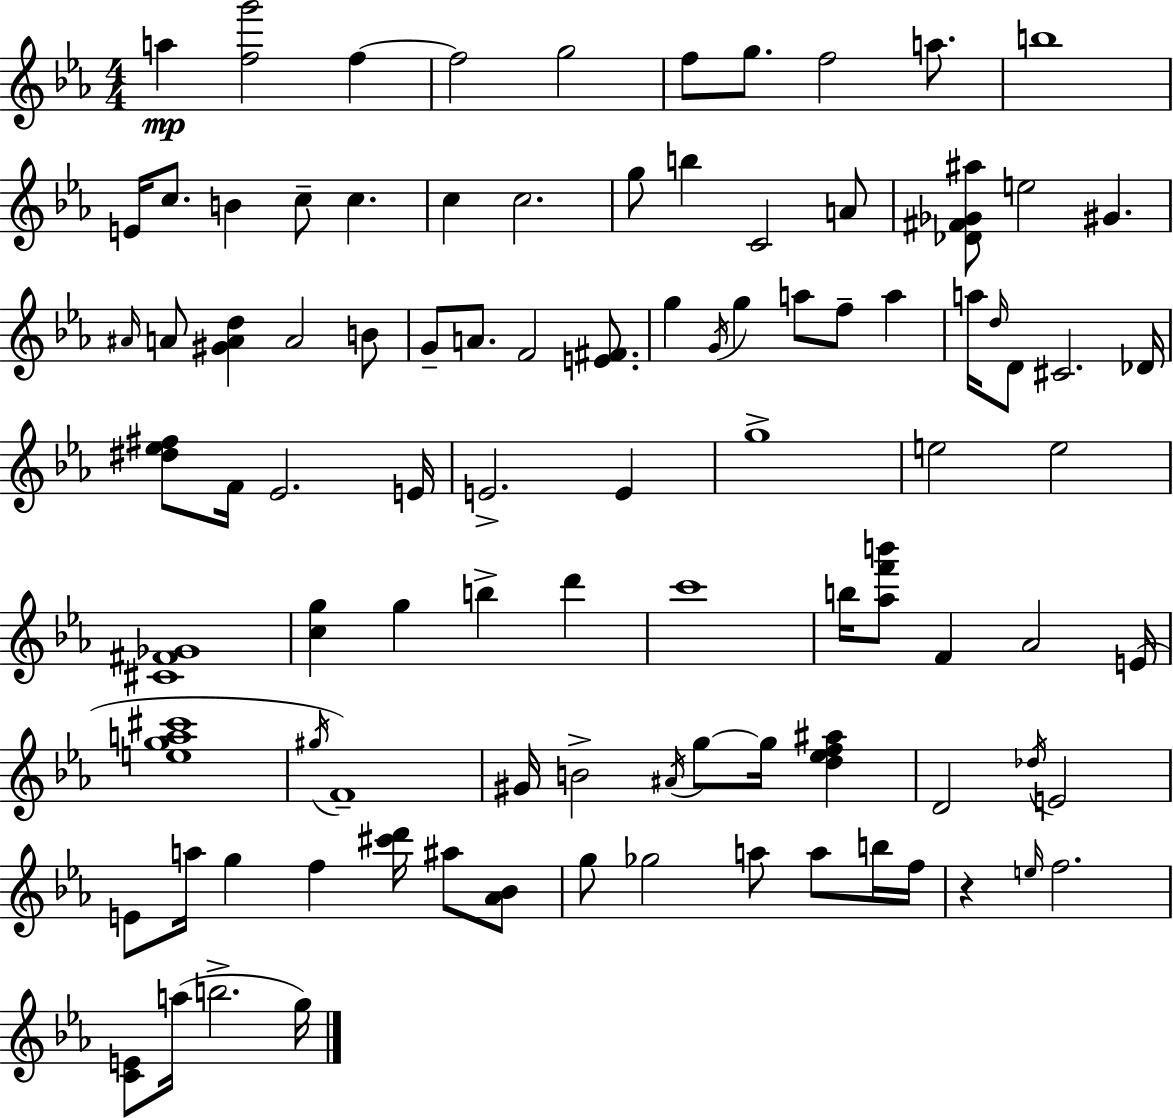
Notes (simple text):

A5/q [F5,G6]/h F5/q F5/h G5/h F5/e G5/e. F5/h A5/e. B5/w E4/s C5/e. B4/q C5/e C5/q. C5/q C5/h. G5/e B5/q C4/h A4/e [Db4,F#4,Gb4,A#5]/e E5/h G#4/q. {A#4/s} A4/e [G#4,A4,D5]/q A4/h B4/e G4/e A4/e. F4/h [E4,F#4]/e. G5/q {G4/s} G5/q A5/e F5/e A5/q A5/s {D5/s} D4/e C#4/h. Db4/s [D#5,Eb5,F#5]/e F4/s Eb4/h. E4/s E4/h. E4/q G5/w E5/h E5/h [C#4,F#4,Gb4]/w [C5,G5]/q G5/q B5/q D6/q C6/w B5/s [Ab5,F6,B6]/e F4/q Ab4/h E4/s [E5,G5,A5,C#6]/w {G#5/s} F4/w G#4/s B4/h {A#4/s} G5/e G5/s [D5,Eb5,F5,A#5]/q D4/h {Db5/s} E4/h E4/e A5/s G5/q F5/q [C#6,D6]/s A#5/e [Ab4,Bb4]/e G5/e Gb5/h A5/e A5/e B5/s F5/s R/q {E5/s} F5/h. [C4,E4]/e A5/s B5/h. G5/s